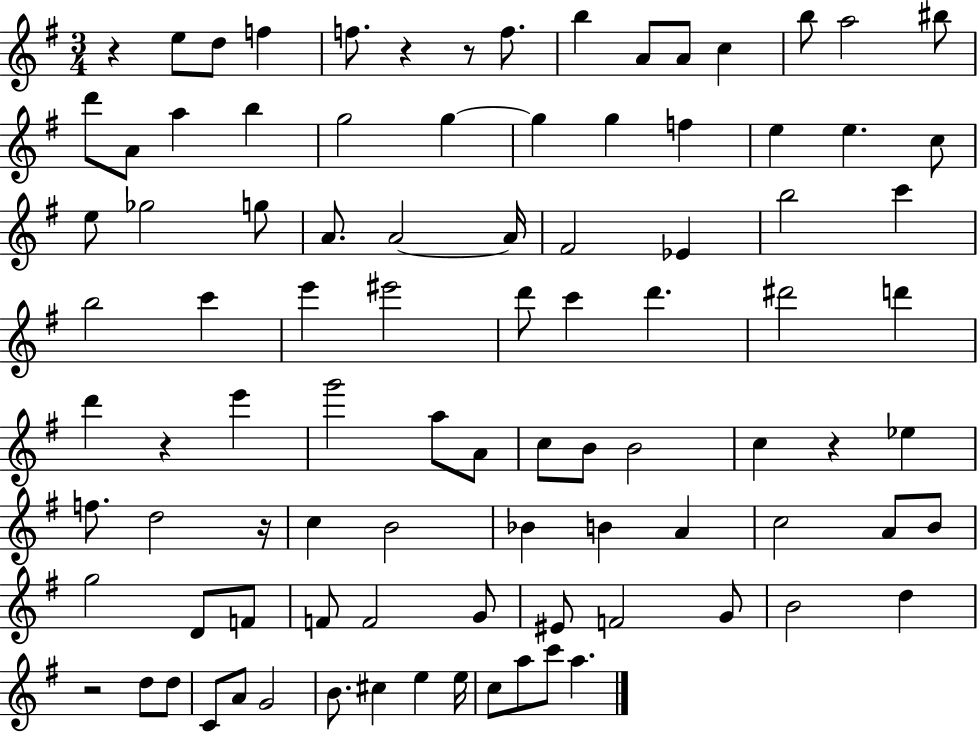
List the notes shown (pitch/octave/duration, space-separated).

R/q E5/e D5/e F5/q F5/e. R/q R/e F5/e. B5/q A4/e A4/e C5/q B5/e A5/h B#5/e D6/e A4/e A5/q B5/q G5/h G5/q G5/q G5/q F5/q E5/q E5/q. C5/e E5/e Gb5/h G5/e A4/e. A4/h A4/s F#4/h Eb4/q B5/h C6/q B5/h C6/q E6/q E#6/h D6/e C6/q D6/q. D#6/h D6/q D6/q R/q E6/q G6/h A5/e A4/e C5/e B4/e B4/h C5/q R/q Eb5/q F5/e. D5/h R/s C5/q B4/h Bb4/q B4/q A4/q C5/h A4/e B4/e G5/h D4/e F4/e F4/e F4/h G4/e E#4/e F4/h G4/e B4/h D5/q R/h D5/e D5/e C4/e A4/e G4/h B4/e. C#5/q E5/q E5/s C5/e A5/e C6/e A5/q.